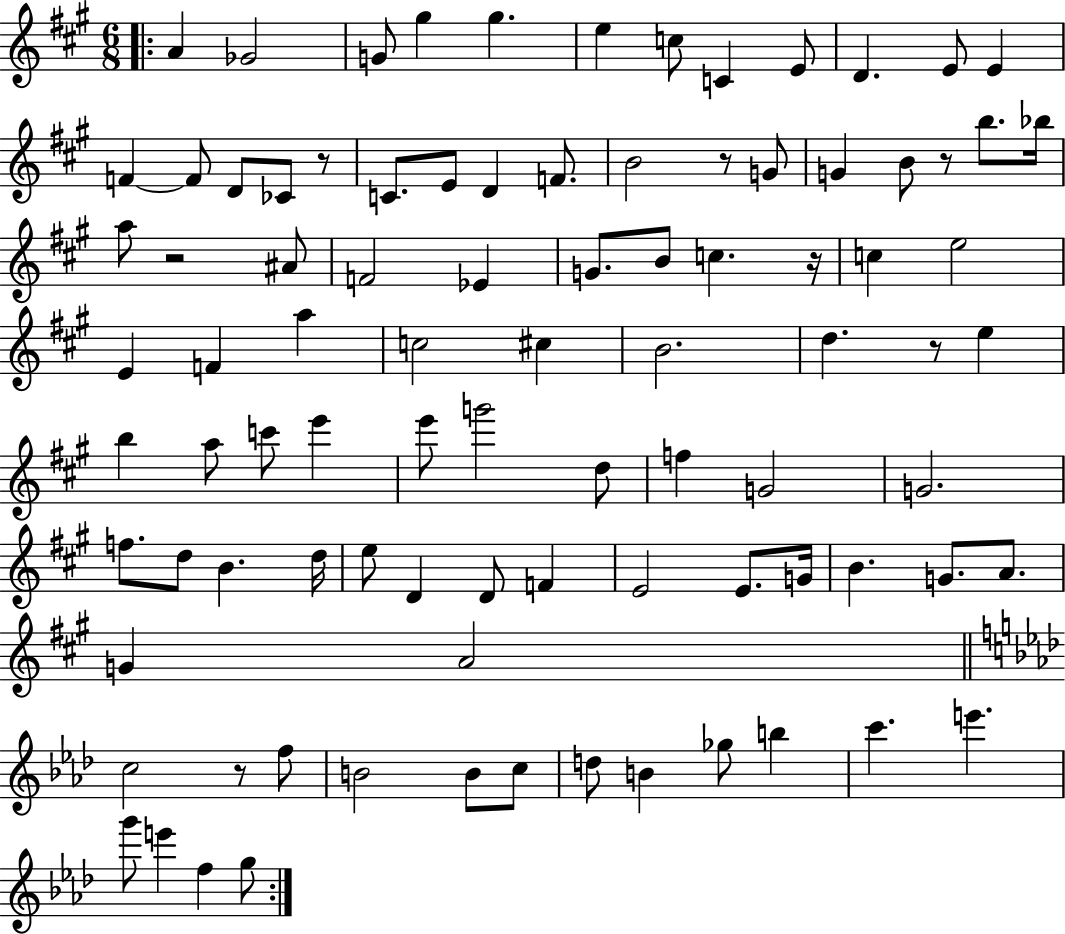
A4/q Gb4/h G4/e G#5/q G#5/q. E5/q C5/e C4/q E4/e D4/q. E4/e E4/q F4/q F4/e D4/e Cb4/e R/e C4/e. E4/e D4/q F4/e. B4/h R/e G4/e G4/q B4/e R/e B5/e. Bb5/s A5/e R/h A#4/e F4/h Eb4/q G4/e. B4/e C5/q. R/s C5/q E5/h E4/q F4/q A5/q C5/h C#5/q B4/h. D5/q. R/e E5/q B5/q A5/e C6/e E6/q E6/e G6/h D5/e F5/q G4/h G4/h. F5/e. D5/e B4/q. D5/s E5/e D4/q D4/e F4/q E4/h E4/e. G4/s B4/q. G4/e. A4/e. G4/q A4/h C5/h R/e F5/e B4/h B4/e C5/e D5/e B4/q Gb5/e B5/q C6/q. E6/q. G6/e E6/q F5/q G5/e